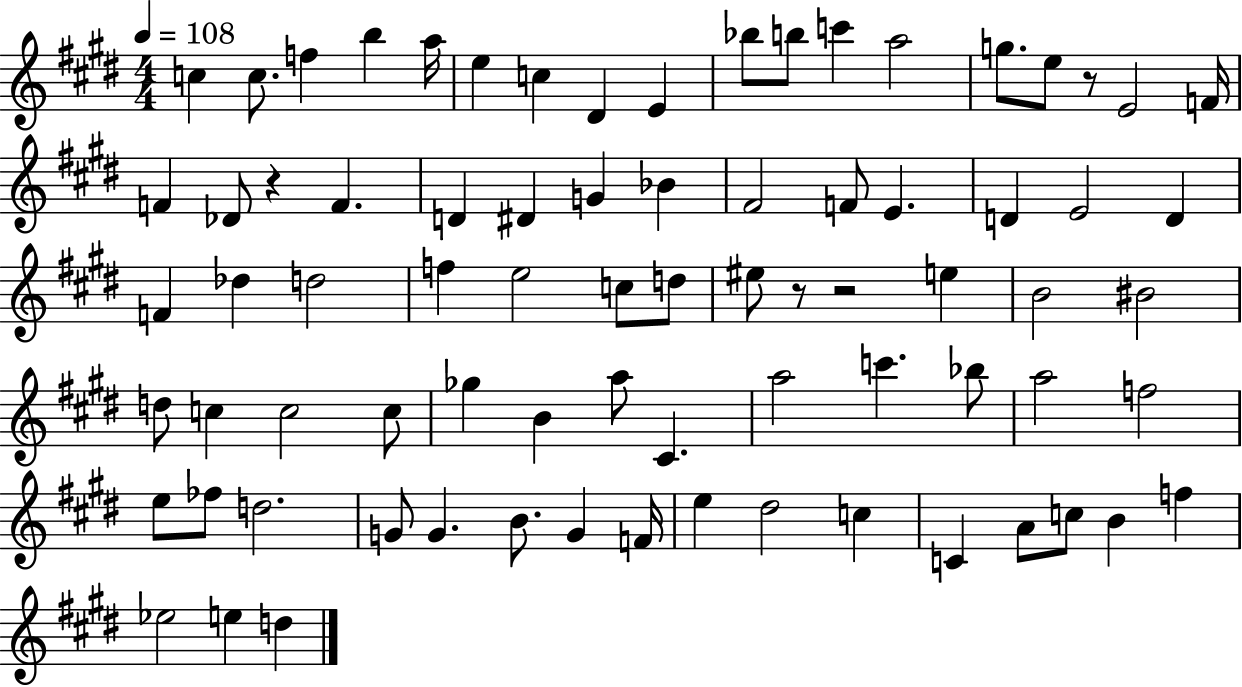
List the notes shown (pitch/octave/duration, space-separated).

C5/q C5/e. F5/q B5/q A5/s E5/q C5/q D#4/q E4/q Bb5/e B5/e C6/q A5/h G5/e. E5/e R/e E4/h F4/s F4/q Db4/e R/q F4/q. D4/q D#4/q G4/q Bb4/q F#4/h F4/e E4/q. D4/q E4/h D4/q F4/q Db5/q D5/h F5/q E5/h C5/e D5/e E#5/e R/e R/h E5/q B4/h B#4/h D5/e C5/q C5/h C5/e Gb5/q B4/q A5/e C#4/q. A5/h C6/q. Bb5/e A5/h F5/h E5/e Fb5/e D5/h. G4/e G4/q. B4/e. G4/q F4/s E5/q D#5/h C5/q C4/q A4/e C5/e B4/q F5/q Eb5/h E5/q D5/q